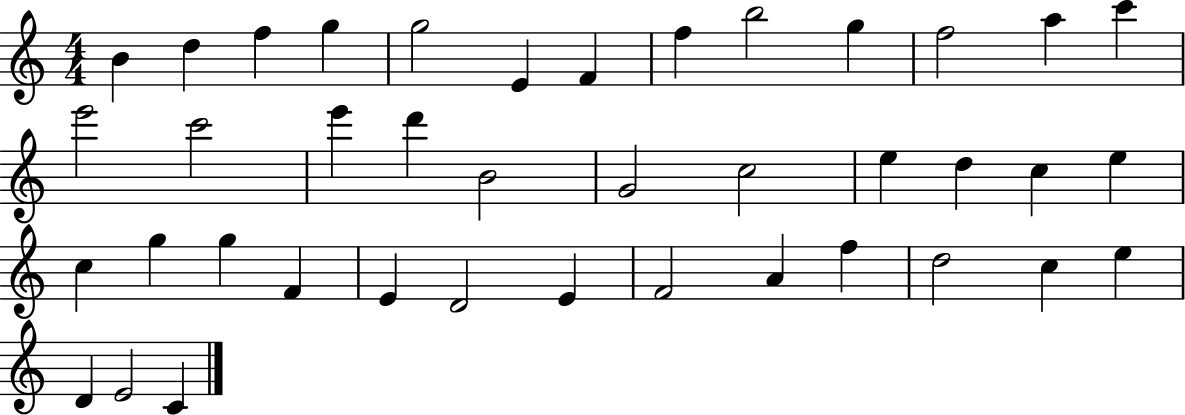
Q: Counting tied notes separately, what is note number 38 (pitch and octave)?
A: D4